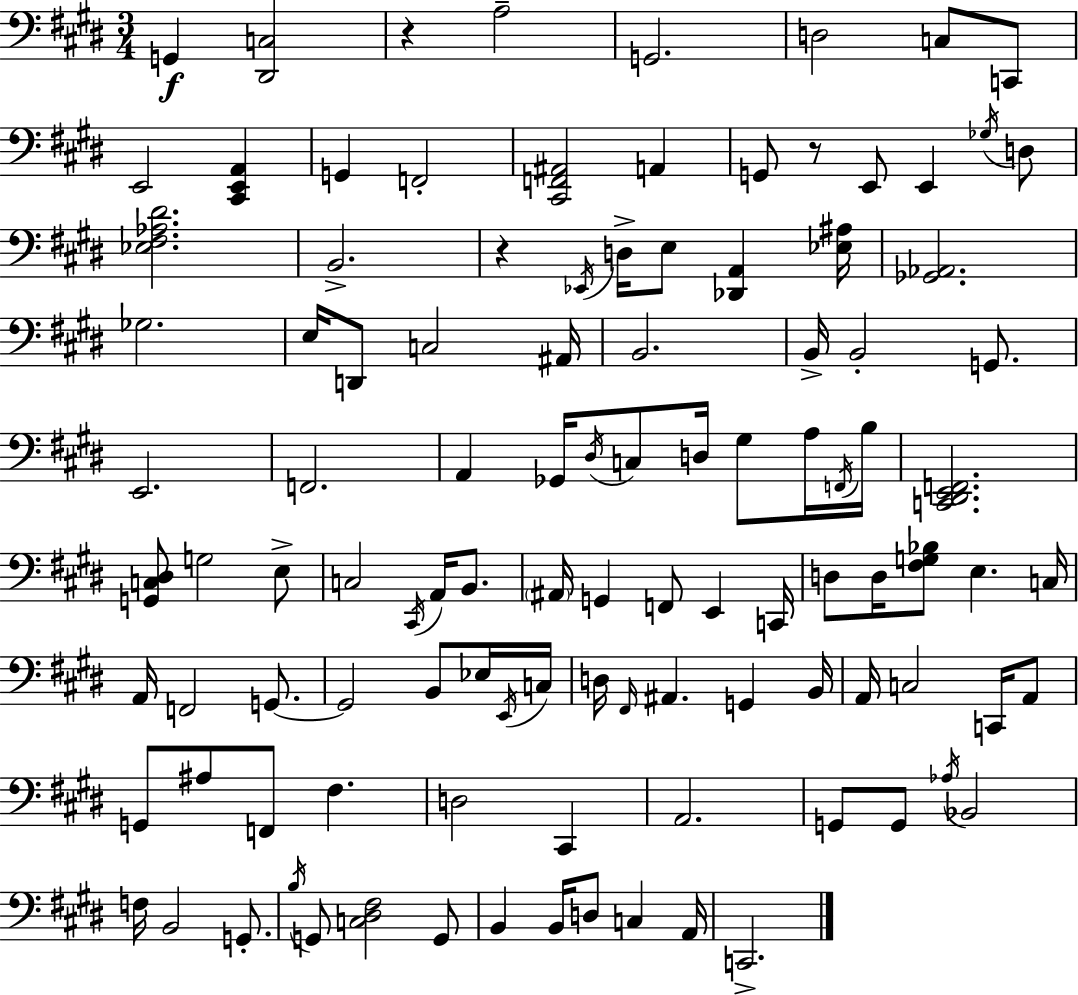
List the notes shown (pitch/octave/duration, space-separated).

G2/q [D#2,C3]/h R/q A3/h G2/h. D3/h C3/e C2/e E2/h [C#2,E2,A2]/q G2/q F2/h [C#2,F2,A#2]/h A2/q G2/e R/e E2/e E2/q {Gb3/s} D3/e [Eb3,F#3,Ab3,D#4]/h. B2/h. R/q {Eb2/s} D3/s E3/e [Db2,A2]/q [Eb3,A#3]/s [Gb2,Ab2]/h. Gb3/h. E3/s D2/e C3/h A#2/s B2/h. B2/s B2/h G2/e. E2/h. F2/h. A2/q Gb2/s {D#3/s} C3/e D3/s G#3/e A3/s {F2/s} B3/s [C2,D#2,E2,F2]/h. [G2,C3,D#3]/e G3/h E3/e C3/h {C#2/s} A2/s B2/e. A#2/s G2/q F2/e E2/q C2/s D3/e D3/s [F#3,G3,Bb3]/e E3/q. C3/s A2/s F2/h G2/e. G2/h B2/e Eb3/s {E2/s} C3/s D3/s {F#2/s} A#2/q. G2/q B2/s A2/s C3/h C2/s A2/e G2/e A#3/e F2/e F#3/q. D3/h C#2/q A2/h. G2/e G2/e {Ab3/s} Bb2/h F3/s B2/h G2/e. {B3/s} G2/e [C3,D#3,F#3]/h G2/e B2/q B2/s D3/e C3/q A2/s C2/h.